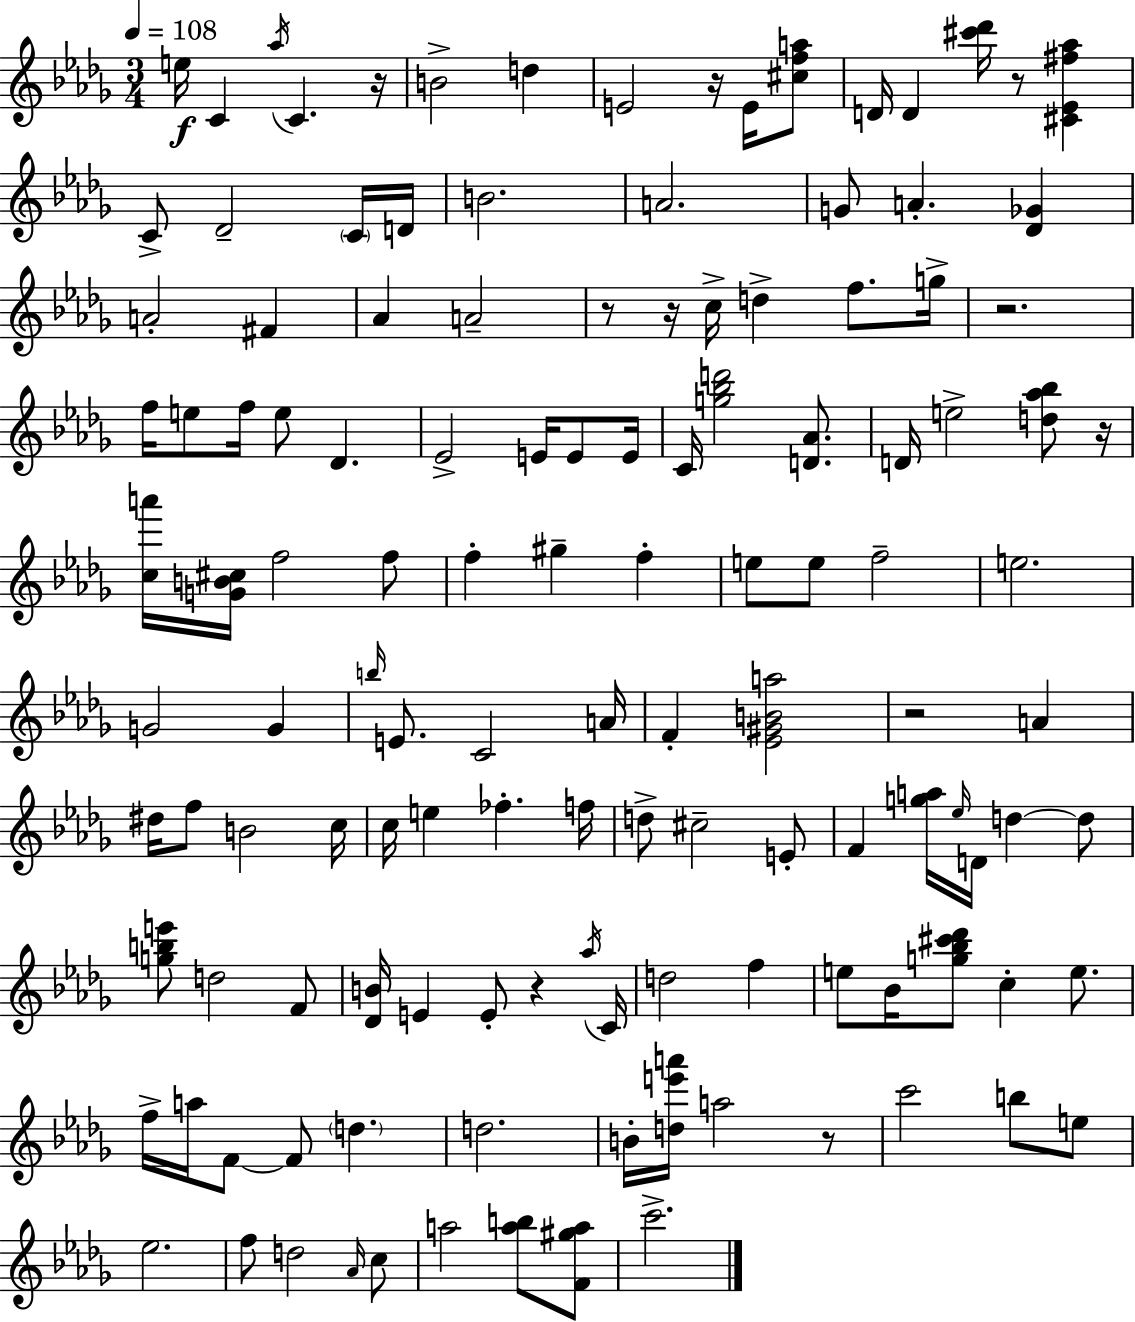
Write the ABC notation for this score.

X:1
T:
M:3/4
L:1/8
Q:1/4=108
K:Bbm
!f!=e/2 C2 {/a/2} C3 z/2 | !accent!=B4 =d2 | =E4 z/2 =E/2 [^cf=a] | =D/2 =D2 [^c'_d']/2 z [^CE^fa]2 |
!accent!C !tenuto!D4 C/2 =D/2 | =B6 | =A6 | =G .=A3 [D_G]2 |
.=A4 ^F2 | A2 !tenuto!=A4 | z z/2 !accent!c/2 !accent!=d2 f3/2 !accent!=g/2 | z6 |
f/2 =e f/2 =e D3 | !accent!E4 =E/2 =E =E/2 | C/2 [=gb=d']4 [=DA]3/2 | =D/2 !accent!=e4 [=dab] z/2 |
[c=a']/2 [=G=B^c]/2 f4 f | .f2 !tenuto!^g2 .f2 | =e =e !tenuto!f4 | =e6 |
=G4 =G2 | {=b/2} =E3/2 C4 =A/2 | .F2 [E^G=B=a]4 | z4 =A2 |
^d/2 f =B4 c/2 | c/2 =e2 ._f3 =f/2 | !accent!=d !tenuto!^c4 .=E | F2 [=g=a]/2 {e/2} =D/2 =d2- =d |
[=g=b=e'] =d4 F | [D=B]/2 =E2 .=E z2 {/a/2} C/2 | =d4 f2 | =e B/2 [=gb^c'd'] .=c2 =e3/2 |
!accent!f/2 =a/2 F- F =d3 | =d6 | .=B/2 [=d=e'=a']/2 =a4 z | c'4 =b =e |
e6 | f =d4 {A/2} c | =a4 [=a=b] [F^g=a] | !accent!c'6 |]